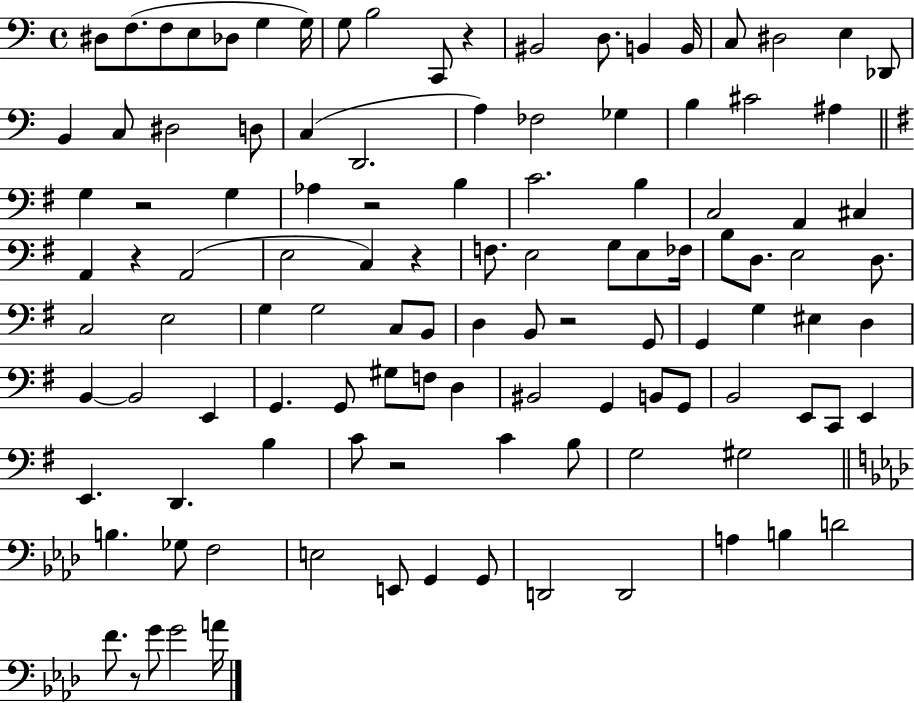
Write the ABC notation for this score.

X:1
T:
M:C
L:1/8
K:C clef=bass
^D, (F,3/2 F, E, _D, G,2 G,/2) | G, B,4 C,, z2 | ^B,,4 D,3/2 =B,,2 =B,,/2 | C, ^D,4 E,2 _D,, |
B,,2 C, ^D,4 =D, | (C,2 D,,6 | A,2) _F,4 _G,2 | B,2 ^C4 ^A,2 ||
K:G clef=bass
G,2 z4 G,2 | _A,2 z4 B,2 | C6 B,2 | C,4 A,,2 ^C,2 |
A,,2 z2 (A,,4 | E,4 C,2) z2 | =F,3/2 E,4 G, E, _F,/2 | B, D,3/2 E,4 D,3/2 |
C,4 E,4 | G,2 G,4 C, B,, | D,2 B,, z4 G,, | G,,2 G,2 ^E,2 D,2 |
B,,2- B,,4 E,,2 | G,,3 G,, ^G, =F, D,2 | ^B,,4 G,,2 =B,, G,, | B,,4 E,, C,, E,,2 |
E,,3 D,,3 B,2 | C z4 C2 B, | G,4 ^G,4 ||
K:Ab clef=bass
=B,3 _G, F,4 | =E,4 =E,, G,,2 G,, | =D,,4 =D,,4 | =A,2 =B,2 =D4 |
F3/2 z G G4 =A/2 |]